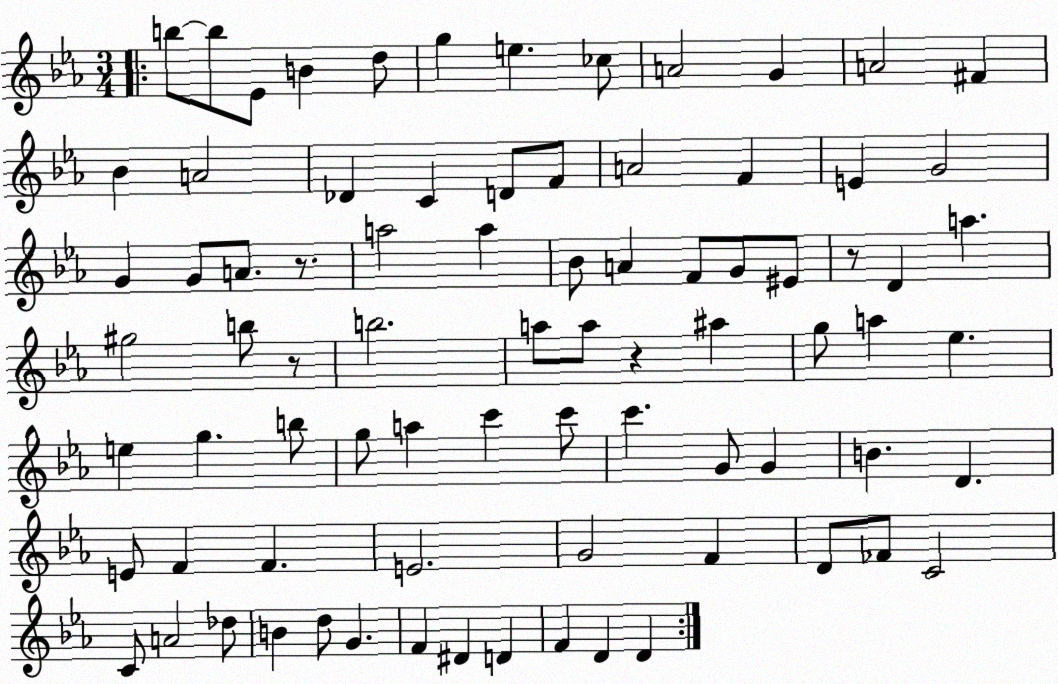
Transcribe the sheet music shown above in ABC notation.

X:1
T:
M:3/4
L:1/8
K:Eb
|: =b- =b E =B2 d | g2 =e3 _c | =A4 G2 | =A4 ^F2 |
B2 =A4 | _D2 C2 =D F | =A4 F2 | =E2 G4 |
G2 G =A3/2 z3/2 | =a4 =a2 | B =A2 F G ^E | z D2 =a3 |
^g4 =b z | =b6 | =a =a z2 ^a2 | g =a2 e3 |
=e2 g3 =b | g =a2 c'2 c' | c'3 G G2 | =B3 D3 |
=E F2 F3 | =E6 | G4 F2 | D _F C4 |
C =A4 _d | =B2 d G3 | F2 ^D2 =D2 | F2 D2 D2 :|